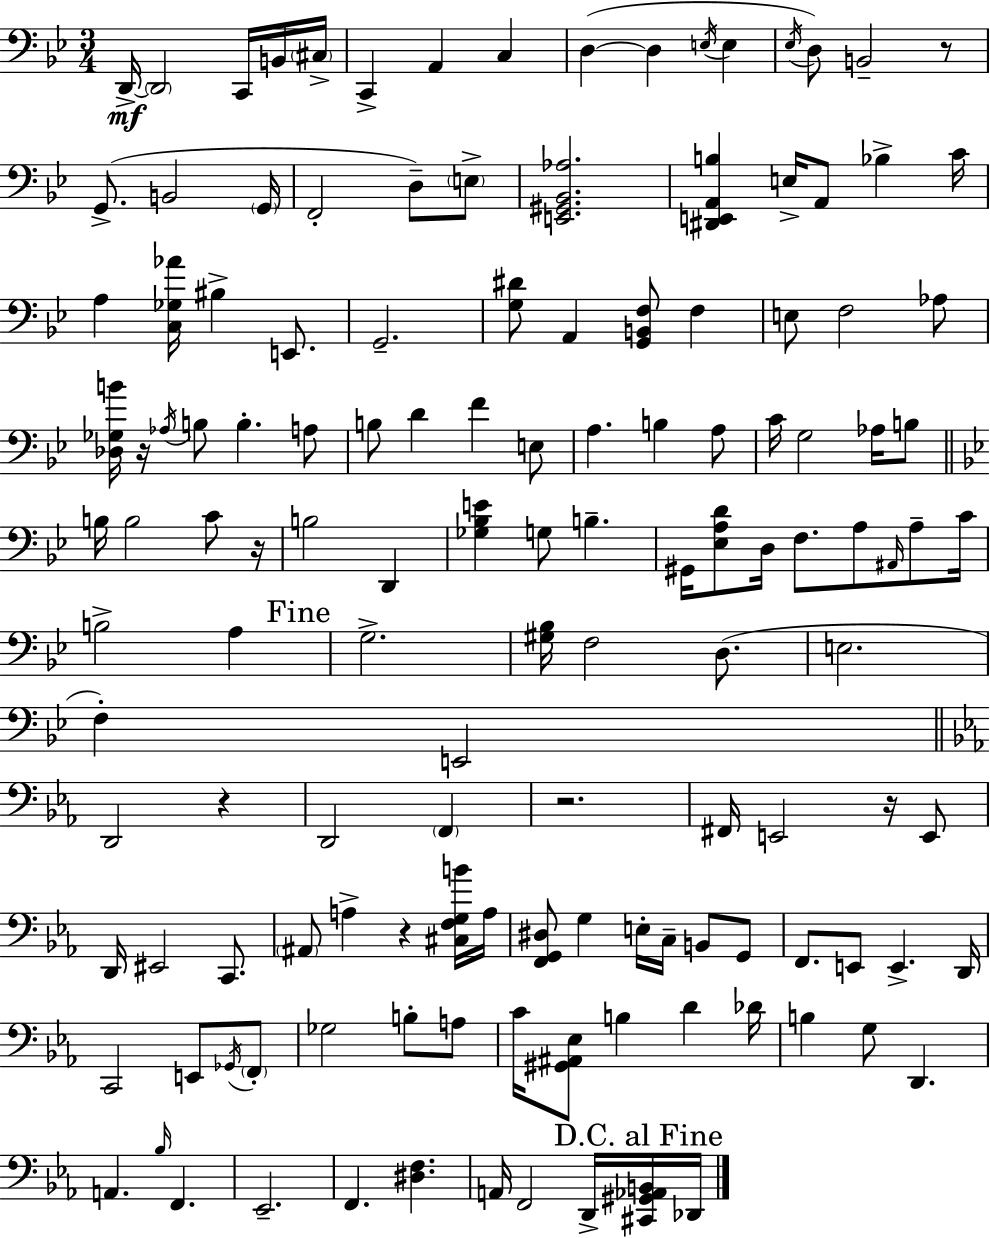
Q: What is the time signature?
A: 3/4